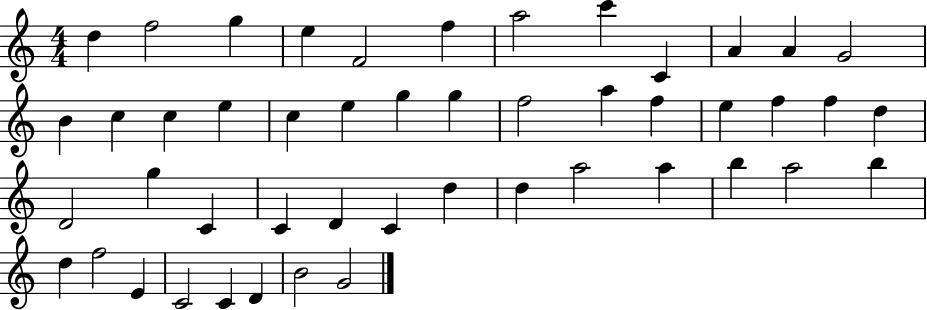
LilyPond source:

{
  \clef treble
  \numericTimeSignature
  \time 4/4
  \key c \major
  d''4 f''2 g''4 | e''4 f'2 f''4 | a''2 c'''4 c'4 | a'4 a'4 g'2 | \break b'4 c''4 c''4 e''4 | c''4 e''4 g''4 g''4 | f''2 a''4 f''4 | e''4 f''4 f''4 d''4 | \break d'2 g''4 c'4 | c'4 d'4 c'4 d''4 | d''4 a''2 a''4 | b''4 a''2 b''4 | \break d''4 f''2 e'4 | c'2 c'4 d'4 | b'2 g'2 | \bar "|."
}